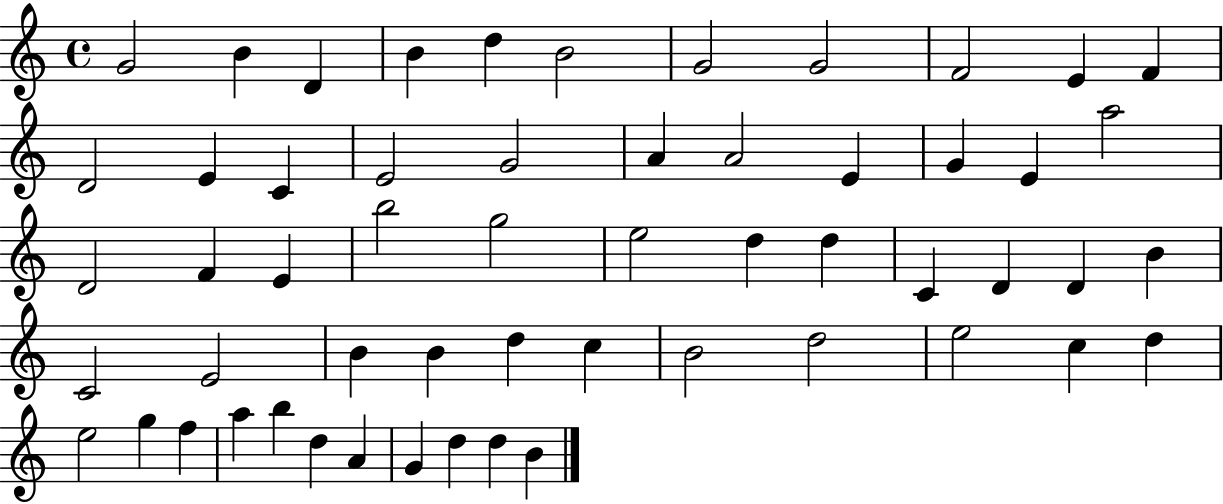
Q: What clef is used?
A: treble